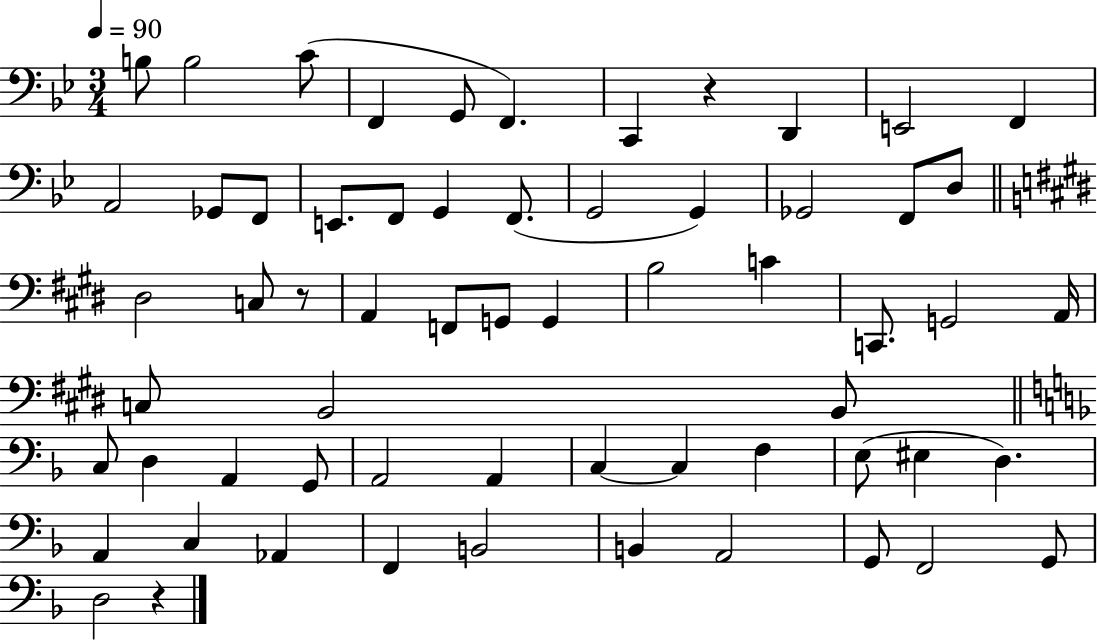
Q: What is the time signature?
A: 3/4